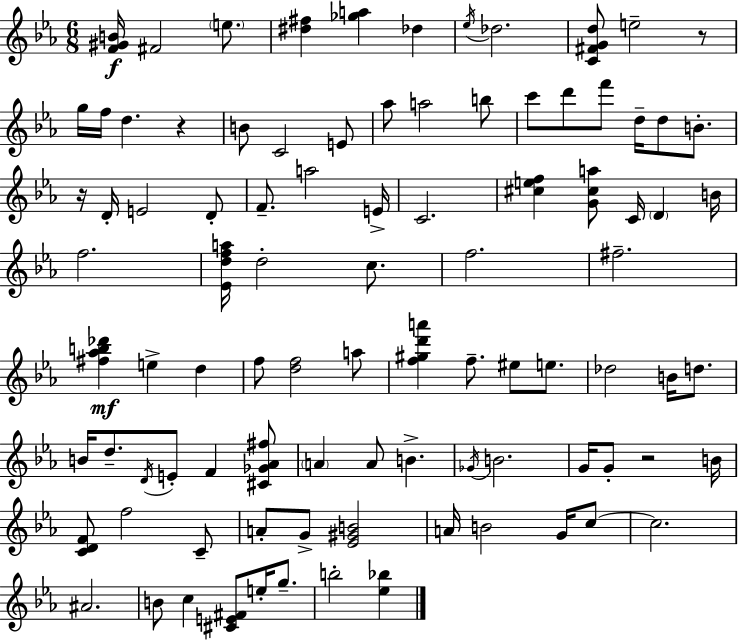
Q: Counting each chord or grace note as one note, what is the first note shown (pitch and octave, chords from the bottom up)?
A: [F4,G#4,B4]